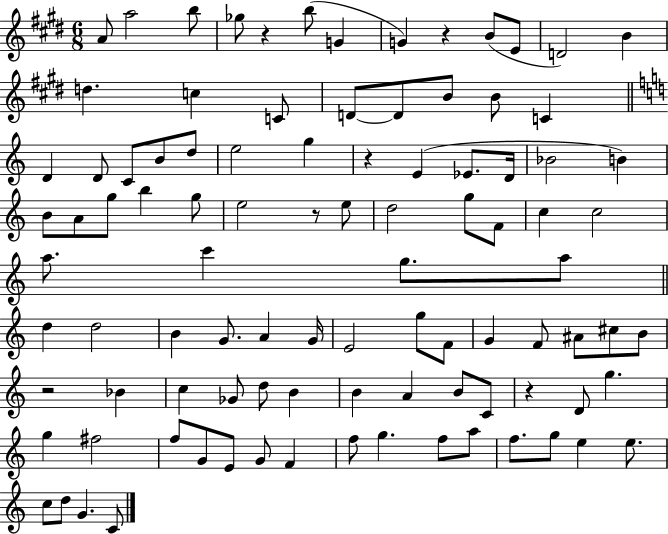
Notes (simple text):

A4/e A5/h B5/e Gb5/e R/q B5/e G4/q G4/q R/q B4/e E4/e D4/h B4/q D5/q. C5/q C4/e D4/e D4/e B4/e B4/e C4/q D4/q D4/e C4/e B4/e D5/e E5/h G5/q R/q E4/q Eb4/e. D4/s Bb4/h B4/q B4/e A4/e G5/e B5/q G5/e E5/h R/e E5/e D5/h G5/e F4/e C5/q C5/h A5/e. C6/q G5/e. A5/e D5/q D5/h B4/q G4/e. A4/q G4/s E4/h G5/e F4/e G4/q F4/e A#4/e C#5/e B4/e R/h Bb4/q C5/q Gb4/e D5/e B4/q B4/q A4/q B4/e C4/e R/q D4/e G5/q. G5/q F#5/h F5/e G4/e E4/e G4/e F4/q F5/e G5/q. F5/e A5/e F5/e. G5/e E5/q E5/e. C5/e D5/e G4/q. C4/e